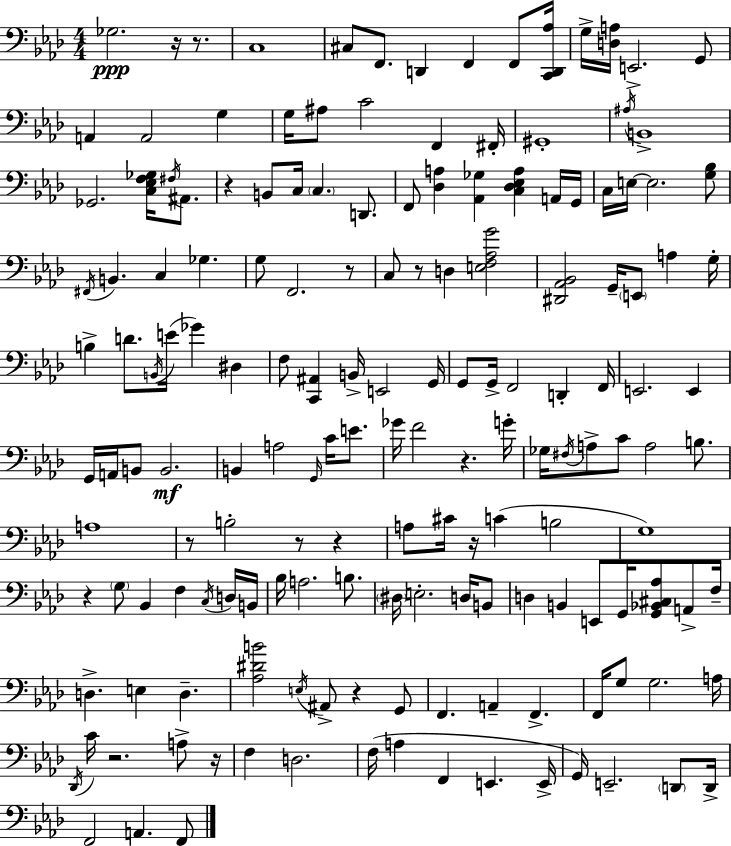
Gb3/h. R/s R/e. C3/w C#3/e F2/e. D2/q F2/q F2/e [C2,D2,Ab3]/s G3/s [D3,A3]/s E2/h. G2/e A2/q A2/h G3/q G3/s A#3/e C4/h F2/q F#2/s G#2/w {A#3/s} B2/w Gb2/h. [C3,Eb3,F3,Gb3]/s {F#3/s} A#2/e. R/q B2/e C3/s C3/q. D2/e. F2/e [Db3,A3]/q [Ab2,Gb3]/q [C3,Db3,Eb3,A3]/q A2/s G2/s C3/s E3/s E3/h. [G3,Bb3]/e {F#2/s} B2/q. C3/q Gb3/q. G3/e F2/h. R/e C3/e R/e D3/q [E3,F3,Ab3,G4]/h [D#2,Ab2,Bb2]/h G2/s E2/e A3/q G3/s B3/q D4/e. {B2/s} E4/s Gb4/q D#3/q F3/e [C2,A#2]/q B2/s E2/h G2/s G2/e G2/s F2/h D2/q F2/s E2/h. E2/q G2/s A2/s B2/e B2/h. B2/q A3/h {G2/s} C4/s E4/e. Gb4/s F4/h R/q. G4/s Gb3/s {F#3/s} A3/e C4/e A3/h B3/e. A3/w R/e B3/h R/e R/q A3/e C#4/s R/s C4/q B3/h G3/w R/q G3/e Bb2/q F3/q {C3/s} D3/s B2/s Bb3/s A3/h. B3/e. D#3/s E3/h. D3/s B2/e D3/q B2/q E2/e G2/s [G2,Bb2,C#3,Ab3]/e A2/e F3/s D3/q. E3/q D3/q. [Ab3,D#4,B4]/h {E3/s} A#2/e R/q G2/e F2/q. A2/q F2/q. F2/s G3/e G3/h. A3/s {Db2/s} C4/s R/h. A3/e R/s F3/q D3/h. F3/s A3/q F2/q E2/q. E2/s G2/s E2/h. D2/e D2/s F2/h A2/q. F2/e